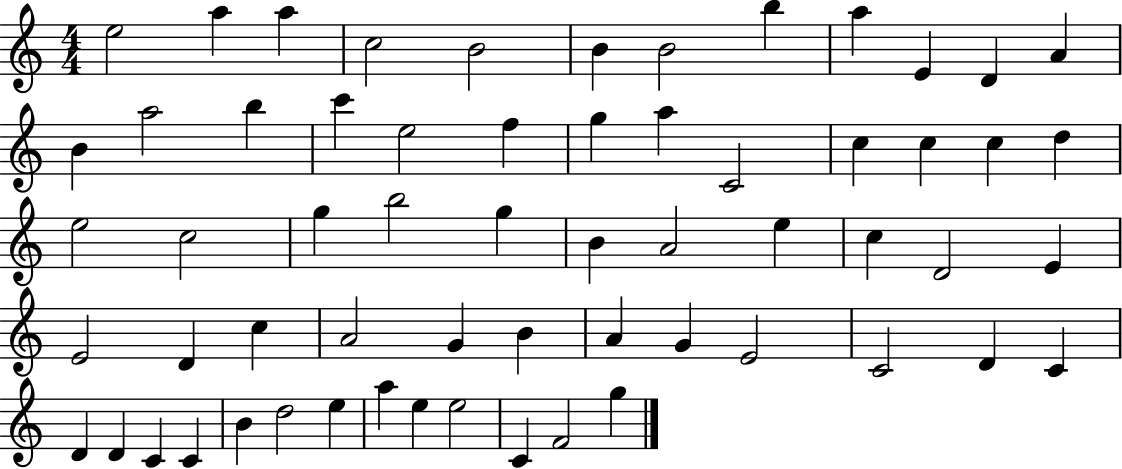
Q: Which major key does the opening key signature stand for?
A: C major